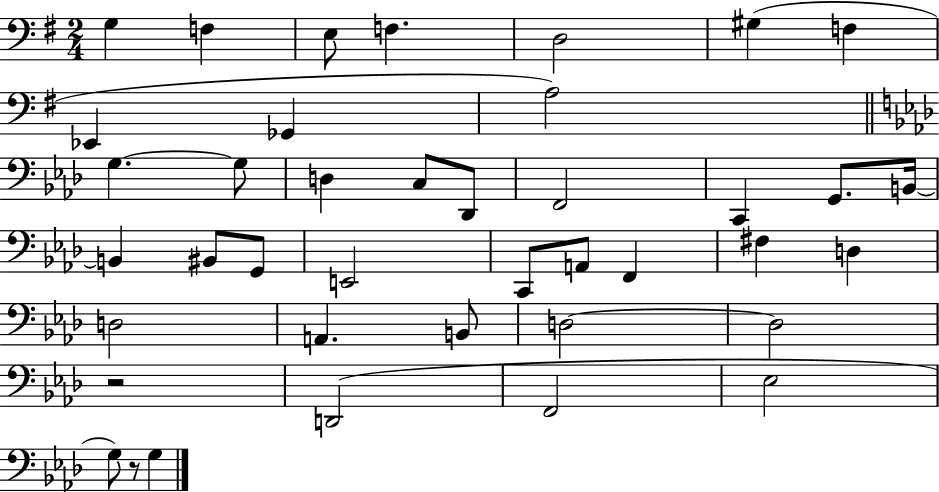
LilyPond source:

{
  \clef bass
  \numericTimeSignature
  \time 2/4
  \key g \major
  g4 f4 | e8 f4. | d2 | gis4( f4 | \break ees,4 ges,4 | a2) | \bar "||" \break \key f \minor g4.~ g8 | d4 c8 des,8 | f,2 | c,4 g,8. b,16~ | \break b,4 bis,8 g,8 | e,2 | c,8 a,8 f,4 | fis4 d4 | \break d2 | a,4. b,8 | d2~ | d2 | \break r2 | d,2( | f,2 | ees2 | \break g8) r8 g4 | \bar "|."
}